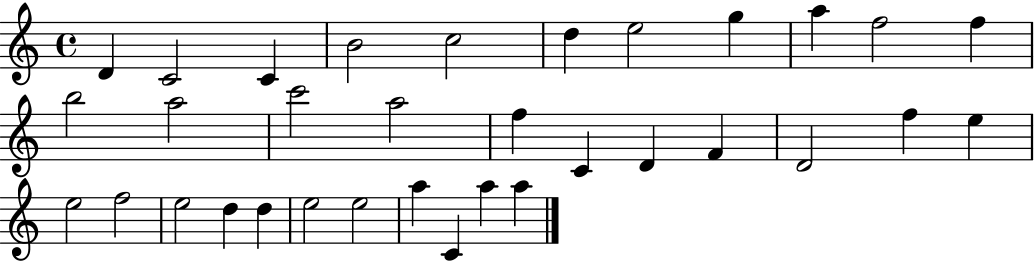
{
  \clef treble
  \time 4/4
  \defaultTimeSignature
  \key c \major
  d'4 c'2 c'4 | b'2 c''2 | d''4 e''2 g''4 | a''4 f''2 f''4 | \break b''2 a''2 | c'''2 a''2 | f''4 c'4 d'4 f'4 | d'2 f''4 e''4 | \break e''2 f''2 | e''2 d''4 d''4 | e''2 e''2 | a''4 c'4 a''4 a''4 | \break \bar "|."
}